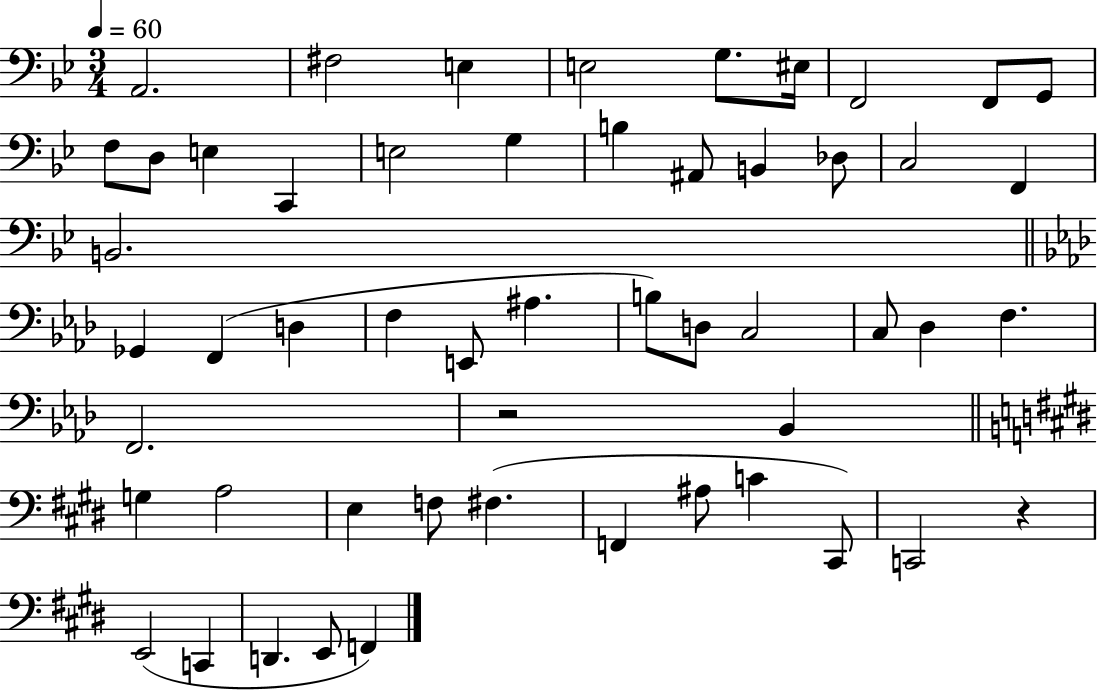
A2/h. F#3/h E3/q E3/h G3/e. E#3/s F2/h F2/e G2/e F3/e D3/e E3/q C2/q E3/h G3/q B3/q A#2/e B2/q Db3/e C3/h F2/q B2/h. Gb2/q F2/q D3/q F3/q E2/e A#3/q. B3/e D3/e C3/h C3/e Db3/q F3/q. F2/h. R/h Bb2/q G3/q A3/h E3/q F3/e F#3/q. F2/q A#3/e C4/q C#2/e C2/h R/q E2/h C2/q D2/q. E2/e F2/q